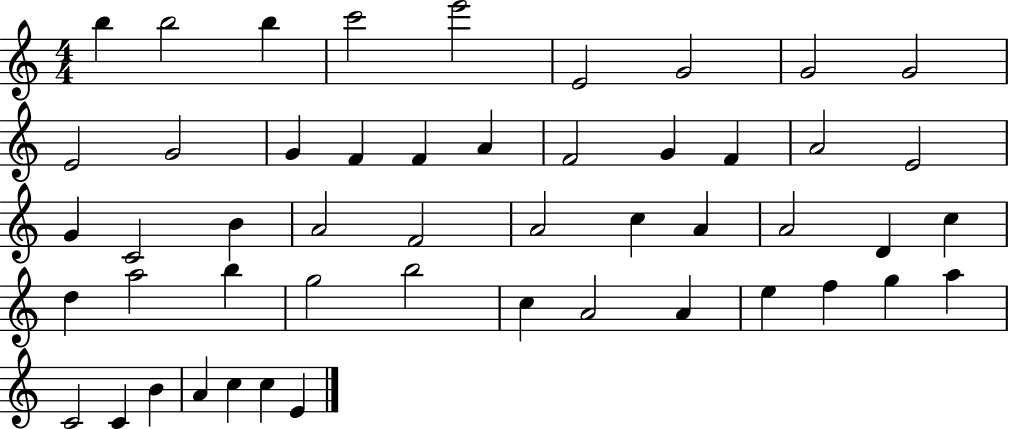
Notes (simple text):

B5/q B5/h B5/q C6/h E6/h E4/h G4/h G4/h G4/h E4/h G4/h G4/q F4/q F4/q A4/q F4/h G4/q F4/q A4/h E4/h G4/q C4/h B4/q A4/h F4/h A4/h C5/q A4/q A4/h D4/q C5/q D5/q A5/h B5/q G5/h B5/h C5/q A4/h A4/q E5/q F5/q G5/q A5/q C4/h C4/q B4/q A4/q C5/q C5/q E4/q